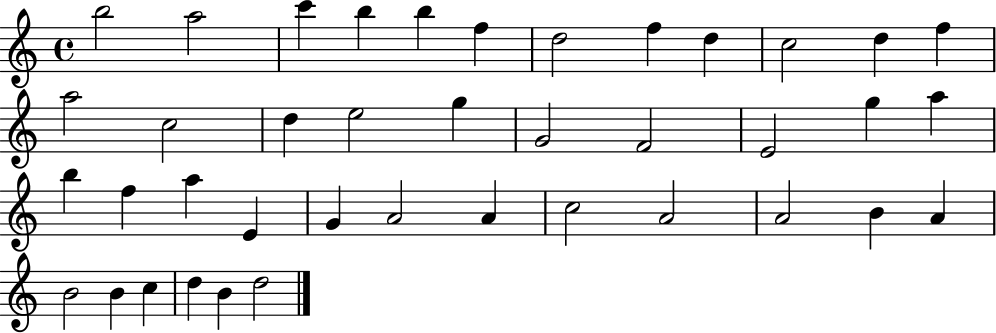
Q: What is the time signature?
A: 4/4